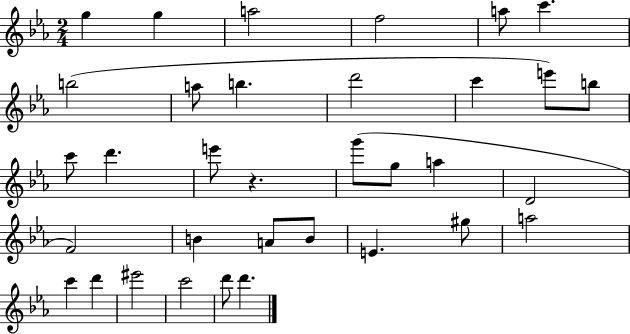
G5/q G5/q A5/h F5/h A5/e C6/q. B5/h A5/e B5/q. D6/h C6/q E6/e B5/e C6/e D6/q. E6/e R/q. G6/e G5/e A5/q D4/h F4/h B4/q A4/e B4/e E4/q. G#5/e A5/h C6/q D6/q E#6/h C6/h D6/e D6/q.